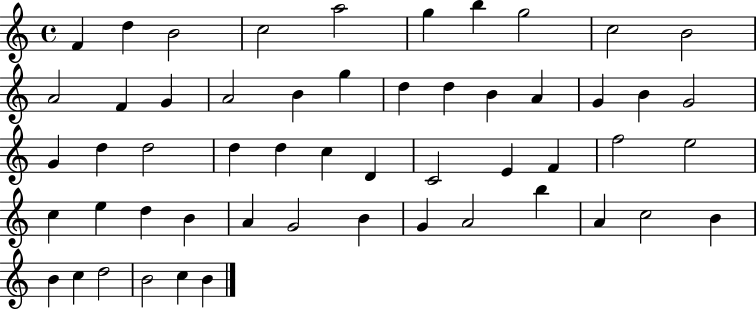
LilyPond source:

{
  \clef treble
  \time 4/4
  \defaultTimeSignature
  \key c \major
  f'4 d''4 b'2 | c''2 a''2 | g''4 b''4 g''2 | c''2 b'2 | \break a'2 f'4 g'4 | a'2 b'4 g''4 | d''4 d''4 b'4 a'4 | g'4 b'4 g'2 | \break g'4 d''4 d''2 | d''4 d''4 c''4 d'4 | c'2 e'4 f'4 | f''2 e''2 | \break c''4 e''4 d''4 b'4 | a'4 g'2 b'4 | g'4 a'2 b''4 | a'4 c''2 b'4 | \break b'4 c''4 d''2 | b'2 c''4 b'4 | \bar "|."
}